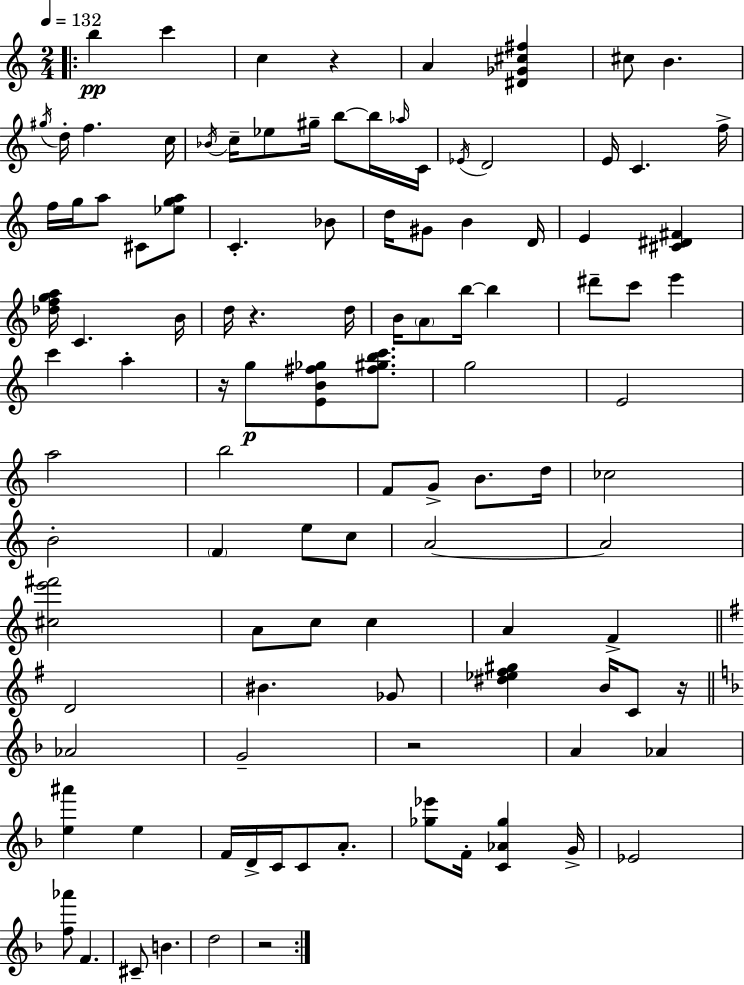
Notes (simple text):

B5/q C6/q C5/q R/q A4/q [D#4,Gb4,C#5,F#5]/q C#5/e B4/q. {G#5/s} D5/s F5/q. C5/s {Bb4/s} C5/s Eb5/e G#5/s B5/e B5/s {Ab5/s} C4/s {Eb4/s} D4/h E4/s C4/q. F5/s F5/s G5/s A5/e C#4/e [Eb5,G5,A5]/e C4/q. Bb4/e D5/s G#4/e B4/q D4/s E4/q [C#4,D#4,F#4]/q [Db5,F5,G5,A5]/s C4/q. B4/s D5/s R/q. D5/s B4/s A4/e B5/s B5/q D#6/e C6/e E6/q C6/q A5/q R/s G5/e [E4,B4,F#5,Gb5]/e [F#5,G#5,B5,C6]/e. G5/h E4/h A5/h B5/h F4/e G4/e B4/e. D5/s Cb5/h B4/h F4/q E5/e C5/e A4/h A4/h [C#5,E6,F#6]/h A4/e C5/e C5/q A4/q F4/q D4/h B#4/q. Gb4/e [D#5,Eb5,F#5,G#5]/q B4/s C4/e R/s Ab4/h G4/h R/h A4/q Ab4/q [E5,A#6]/q E5/q F4/s D4/s C4/s C4/e A4/e. [Gb5,Eb6]/e F4/s [C4,Ab4,Gb5]/q G4/s Eb4/h [F5,Ab6]/e F4/q. C#4/e B4/q. D5/h R/h